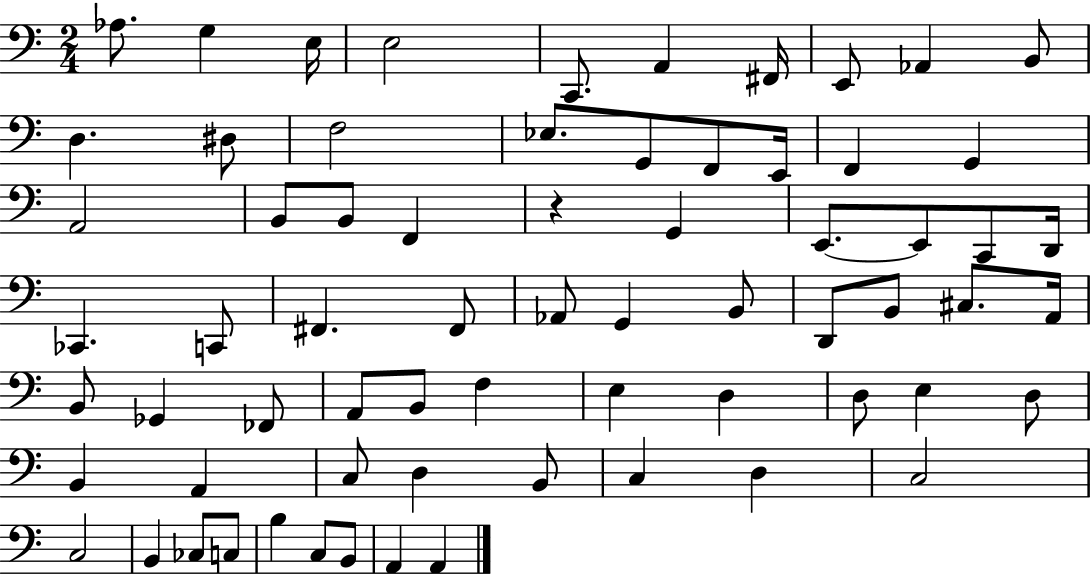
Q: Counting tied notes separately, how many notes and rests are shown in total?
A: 68